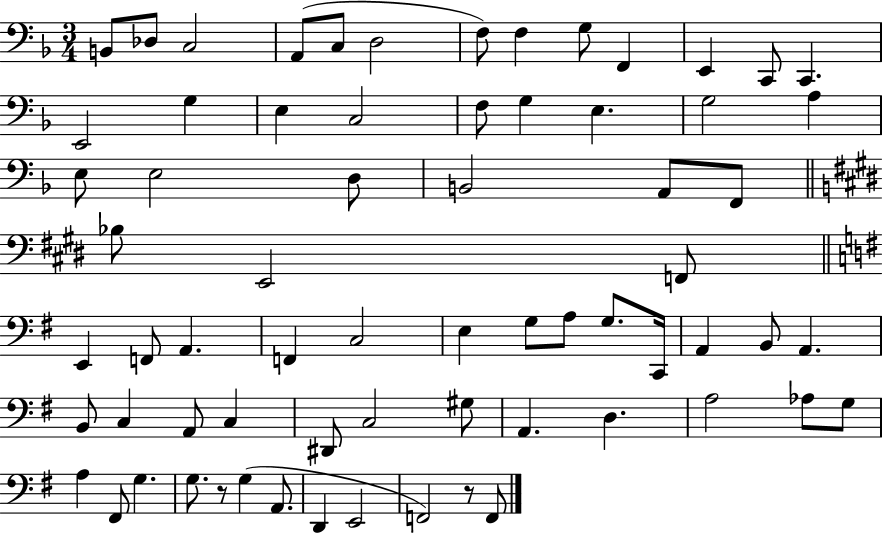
B2/e Db3/e C3/h A2/e C3/e D3/h F3/e F3/q G3/e F2/q E2/q C2/e C2/q. E2/h G3/q E3/q C3/h F3/e G3/q E3/q. G3/h A3/q E3/e E3/h D3/e B2/h A2/e F2/e Bb3/e E2/h F2/e E2/q F2/e A2/q. F2/q C3/h E3/q G3/e A3/e G3/e. C2/s A2/q B2/e A2/q. B2/e C3/q A2/e C3/q D#2/e C3/h G#3/e A2/q. D3/q. A3/h Ab3/e G3/e A3/q F#2/e G3/q. G3/e. R/e G3/q A2/e. D2/q E2/h F2/h R/e F2/e